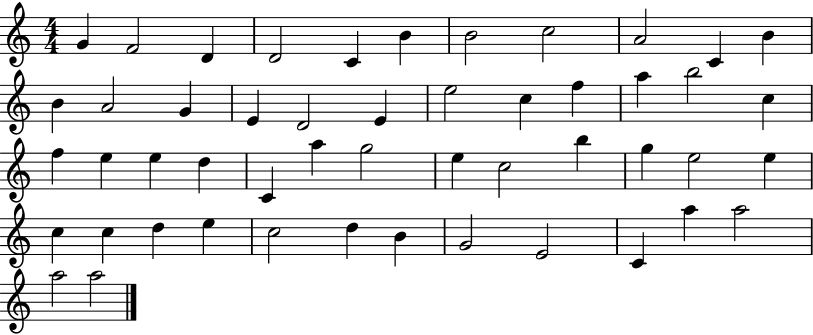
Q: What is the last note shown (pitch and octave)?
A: A5